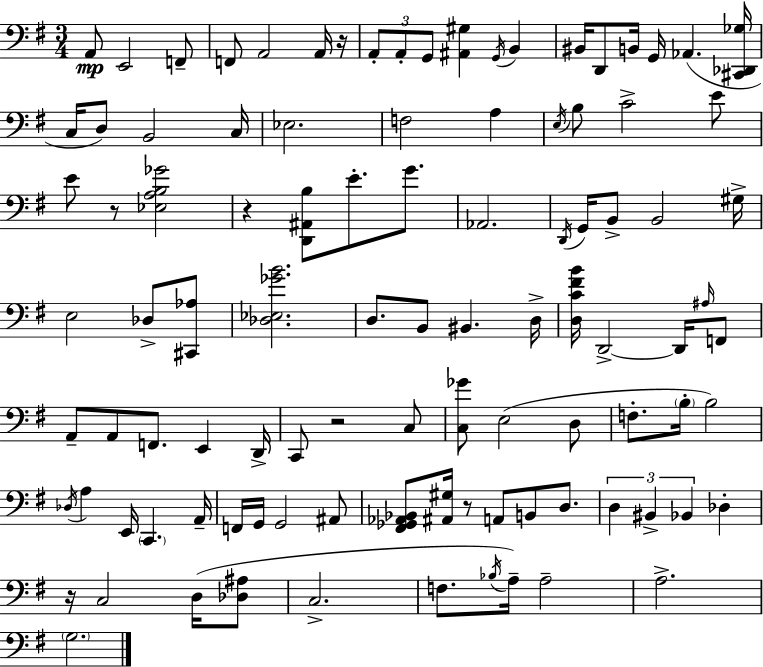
A2/e E2/h F2/e F2/e A2/h A2/s R/s 3(A2/e A2/e G2/e) [A#2,G#3]/q {G2/s} B2/q B#2/s D2/e B2/s G2/s Ab2/q. [C#2,Db2,Gb3]/s C3/s D3/e B2/h C3/s Eb3/h. F3/h A3/q {E3/s} B3/e C4/h E4/e E4/e R/e [Eb3,A3,B3,Gb4]/h R/q [D2,A#2,B3]/e E4/e. G4/e. Ab2/h. {D2/s} G2/s B2/e B2/h G#3/s E3/h Db3/e [C#2,Ab3]/e [Db3,Eb3,Gb4,B4]/h. D3/e. B2/e B#2/q. D3/s [D3,C4,F#4,B4]/s D2/h D2/s {A#3/s} F2/e A2/e A2/e F2/e. E2/q D2/s C2/e R/h C3/e [C3,Gb4]/e E3/h D3/e F3/e. B3/s B3/h {Db3/s} A3/q E2/s C2/q. A2/s F2/s G2/s G2/h A#2/e [F#2,Gb2,Ab2,Bb2]/e [A#2,G#3]/s R/e A2/e B2/e D3/e. 3(D3/q B#2/q Bb2/q) Db3/q R/s C3/h D3/s [Db3,A#3]/e C3/h. F3/e. {Bb3/s} A3/s A3/h A3/h. G3/h.